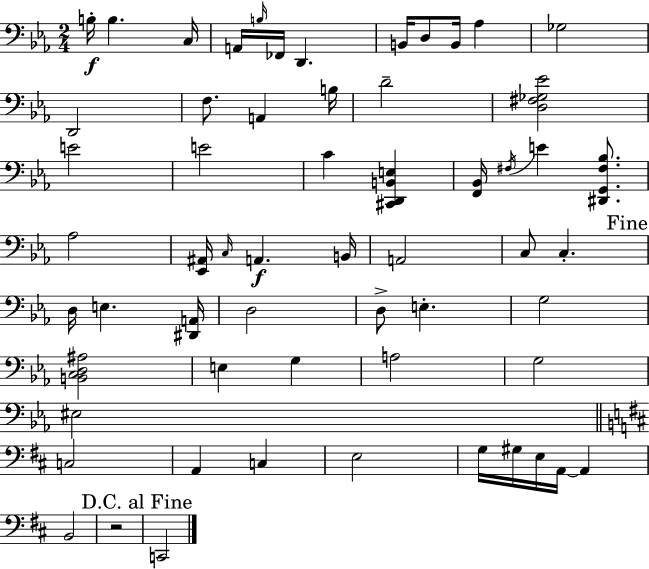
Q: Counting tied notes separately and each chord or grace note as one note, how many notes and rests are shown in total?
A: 59